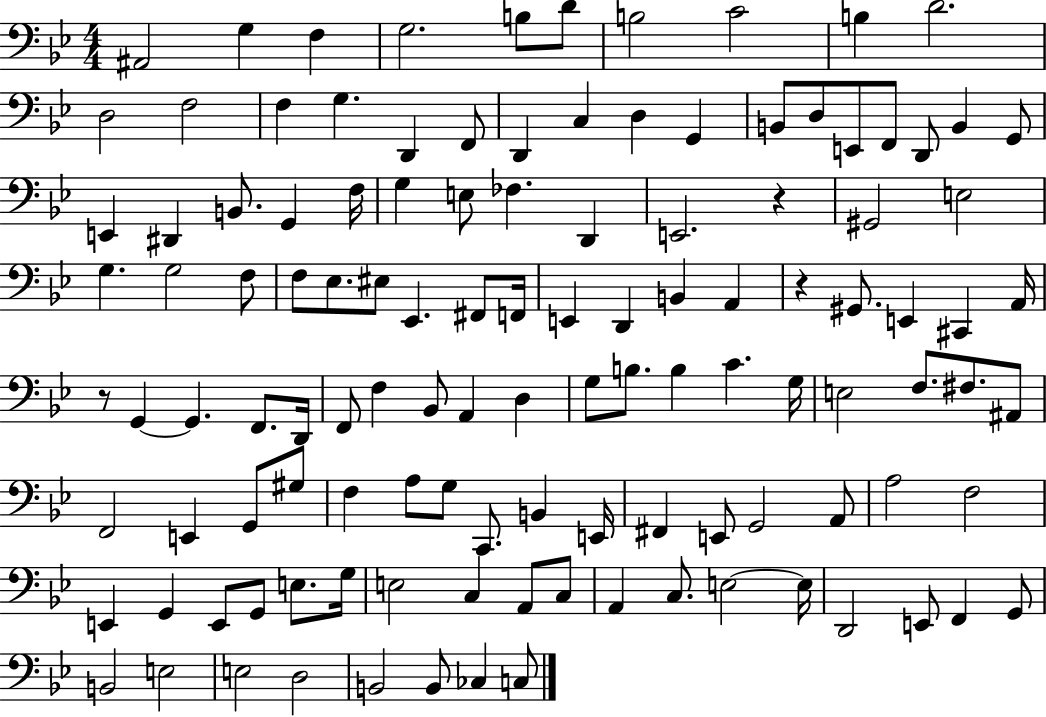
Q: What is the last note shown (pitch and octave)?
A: C3